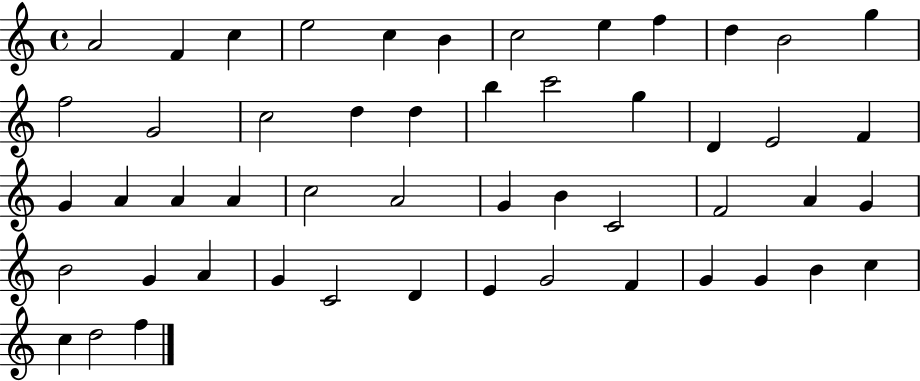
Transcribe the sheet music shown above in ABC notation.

X:1
T:
M:C
L:1/8
K:C
A4 F2 c2 | e4 c2 B2 | c4 e2 f2 | d2 B4 g2 |
f4 G4 | c4 d2 d2 | b2 c'4 g2 | D2 E4 F2 |
G2 A2 A2 A2 | c4 A4 | G2 B2 C4 | F4 A2 G2 |
B4 G2 A2 | G2 C4 D2 | E2 G4 F2 | G2 G2 B2 c2 |
c2 d4 f2 |]